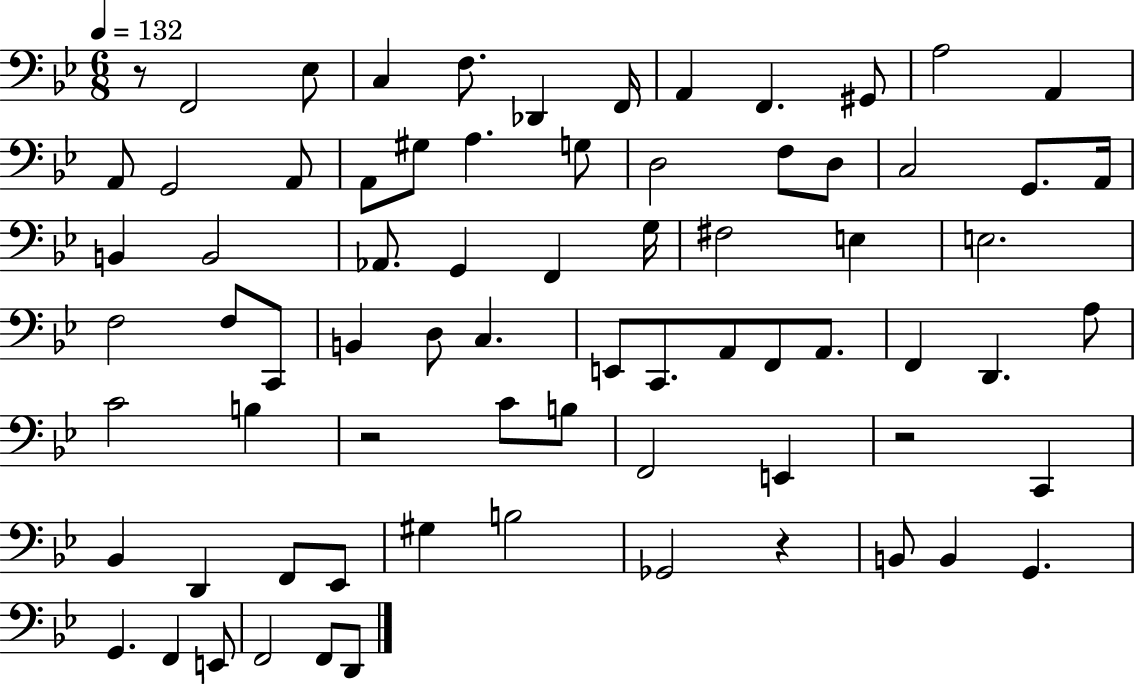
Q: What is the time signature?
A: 6/8